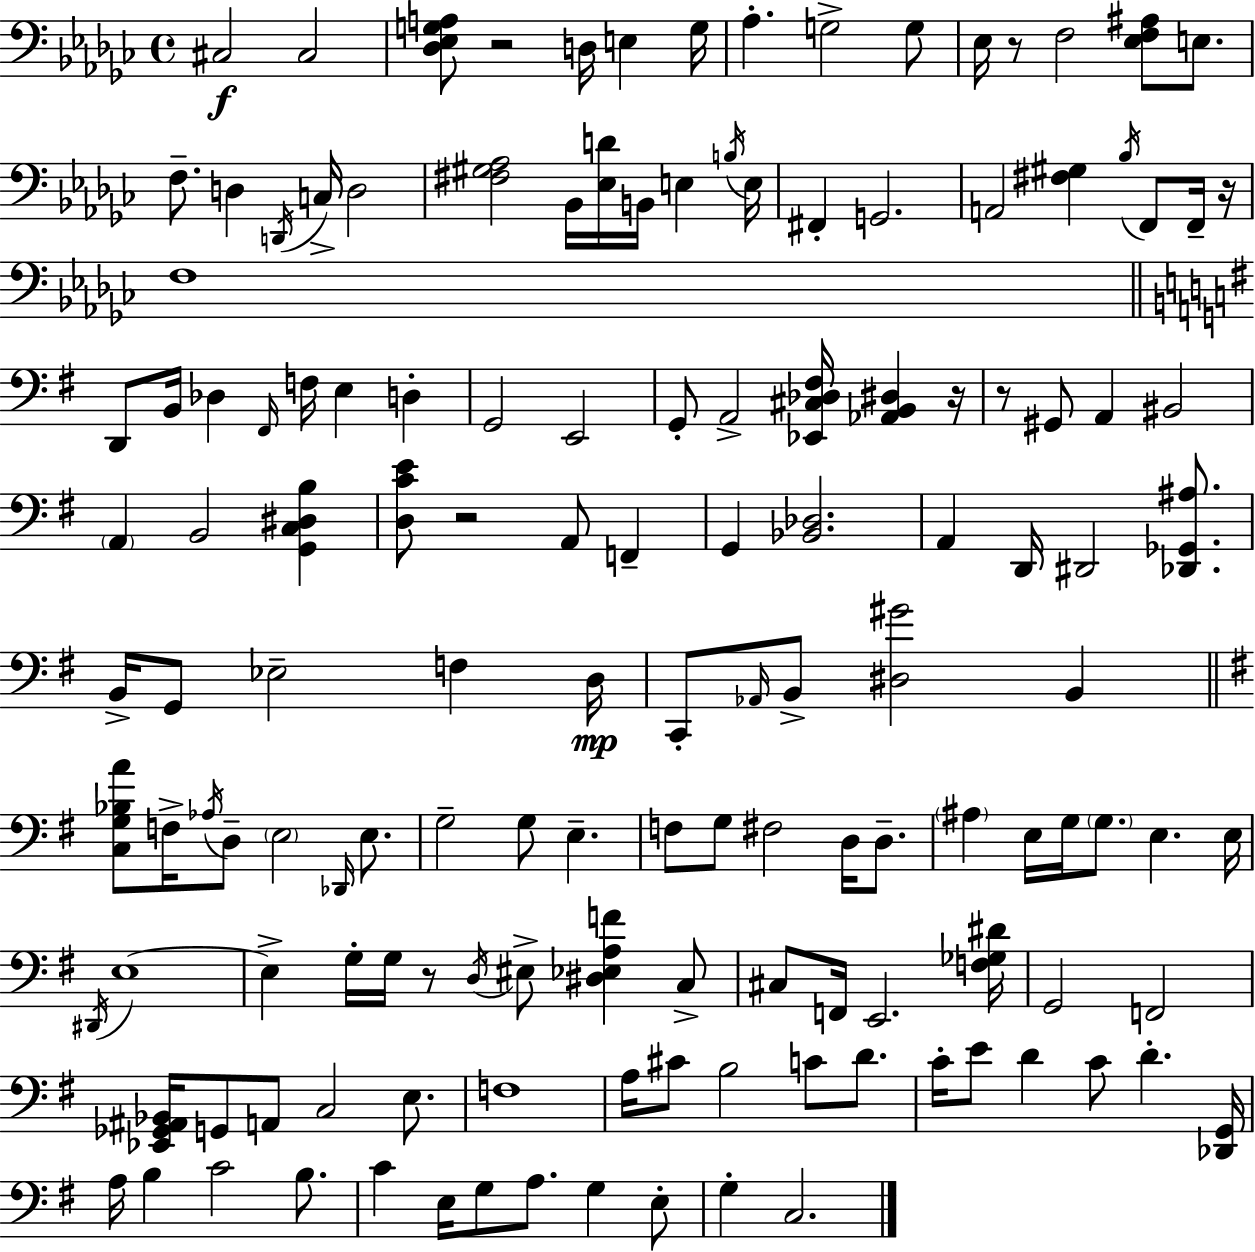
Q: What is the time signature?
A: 4/4